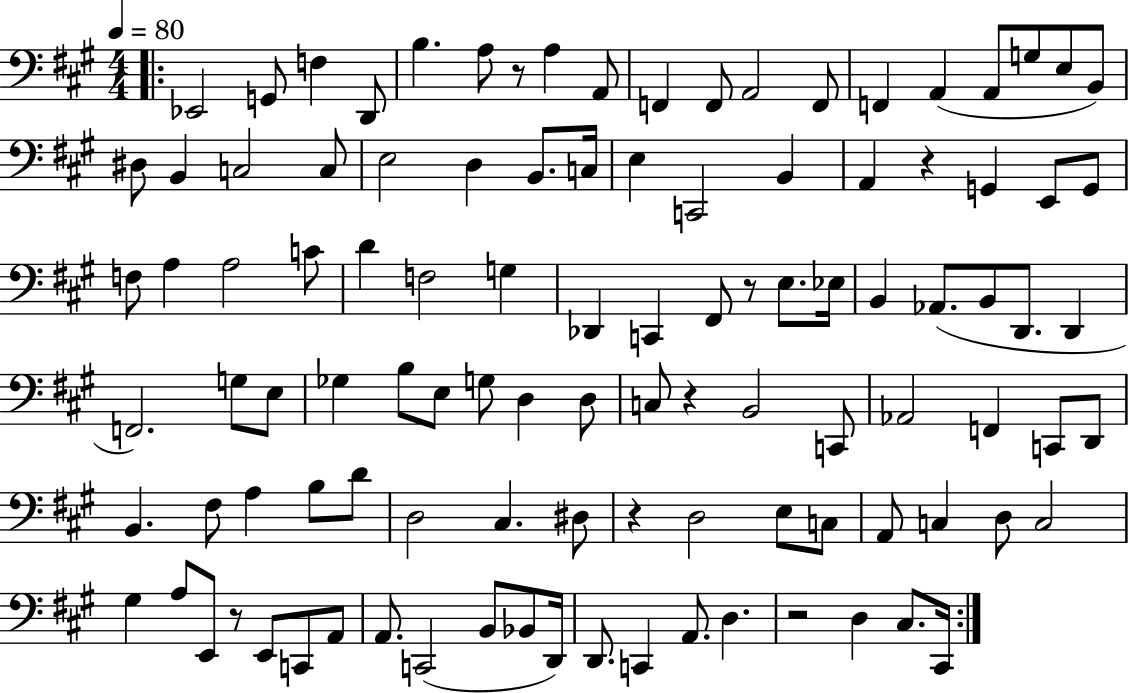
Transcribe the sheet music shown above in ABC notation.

X:1
T:
M:4/4
L:1/8
Q:1/4=80
K:A clef=bass
|: _E,,4 =G,, =F,2 D,, | B,3 A, z A,2 A,, | =F,,2 =F,, A,,4 =F,, | =F,,2 (A,,2 A,, =G, E, B,,) |
^D, B,,2 =C,4 =C, | E,4 D,2 B,,3/2 =C,/2 | E,2 =C,,4 B,,2 | A,,2 z2 =G,,2 E,, =G,, |
=F, A,2 A,4 =C | D2 =F,4 =G,2 | _D,,2 =C,,2 F,, z E,3/2 _E,/2 | B,,2 (_A,,3/2 B,, D,,3/2 D,,2 |
=F,,6) =G, E, | _G,2 B, E, =G, D,2 D, | =C, z2 B,,4 =C,, | _A,,4 =F,,2 =C,, D,, |
B,,3 F, A,2 B, D | D,4 C,3 ^D, | z2 D,4 E, =C, | A,, =C,2 D, =C,4 |
G,2 A, E,, z E,, =C,, A,, | A,,3/2 (=C,,4 B,, _B,, D,,/2) | D,,3/2 =C,,2 A,,3/2 D,3 | z4 D,2 C,3/2 C,,/2 :|